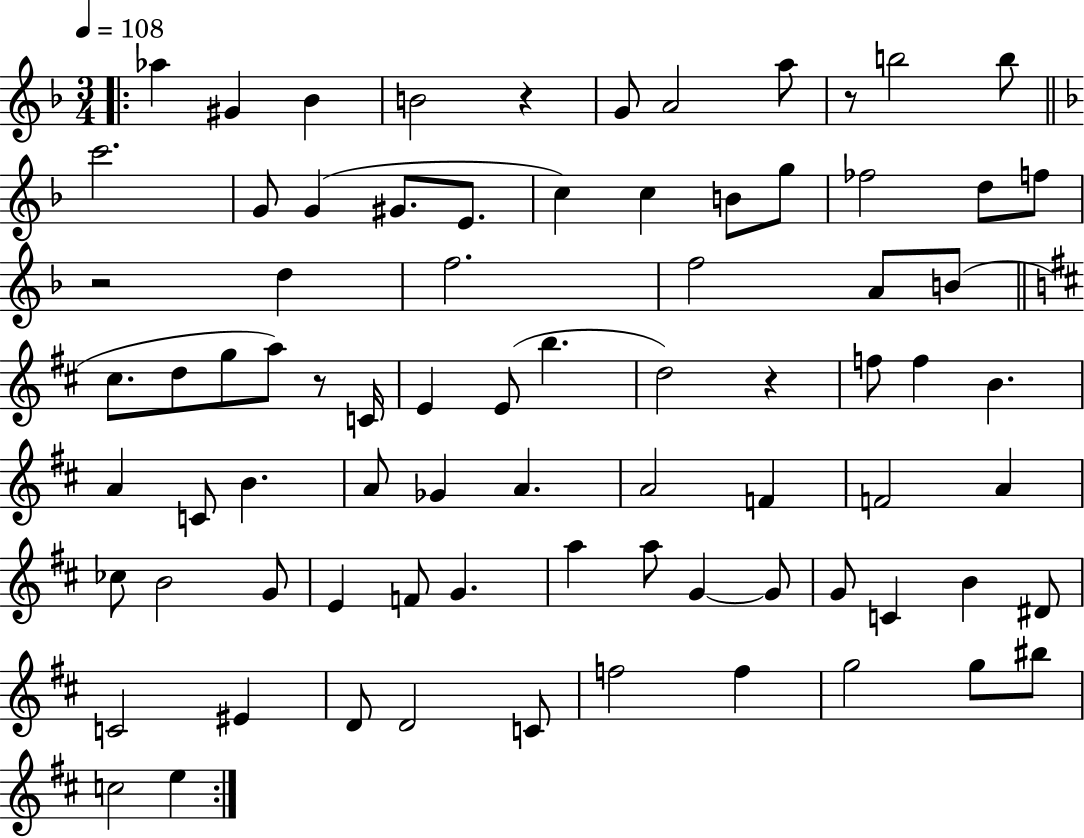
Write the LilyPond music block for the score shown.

{
  \clef treble
  \numericTimeSignature
  \time 3/4
  \key f \major
  \tempo 4 = 108
  \repeat volta 2 { \bar ".|:" aes''4 gis'4 bes'4 | b'2 r4 | g'8 a'2 a''8 | r8 b''2 b''8 | \break \bar "||" \break \key f \major c'''2. | g'8 g'4( gis'8. e'8. | c''4) c''4 b'8 g''8 | fes''2 d''8 f''8 | \break r2 d''4 | f''2. | f''2 a'8 b'8( | \bar "||" \break \key b \minor cis''8. d''8 g''8 a''8) r8 c'16 | e'4 e'8( b''4. | d''2) r4 | f''8 f''4 b'4. | \break a'4 c'8 b'4. | a'8 ges'4 a'4. | a'2 f'4 | f'2 a'4 | \break ces''8 b'2 g'8 | e'4 f'8 g'4. | a''4 a''8 g'4~ g'8 | g'8 c'4 b'4 dis'8 | \break c'2 eis'4 | d'8 d'2 c'8 | f''2 f''4 | g''2 g''8 bis''8 | \break c''2 e''4 | }
}